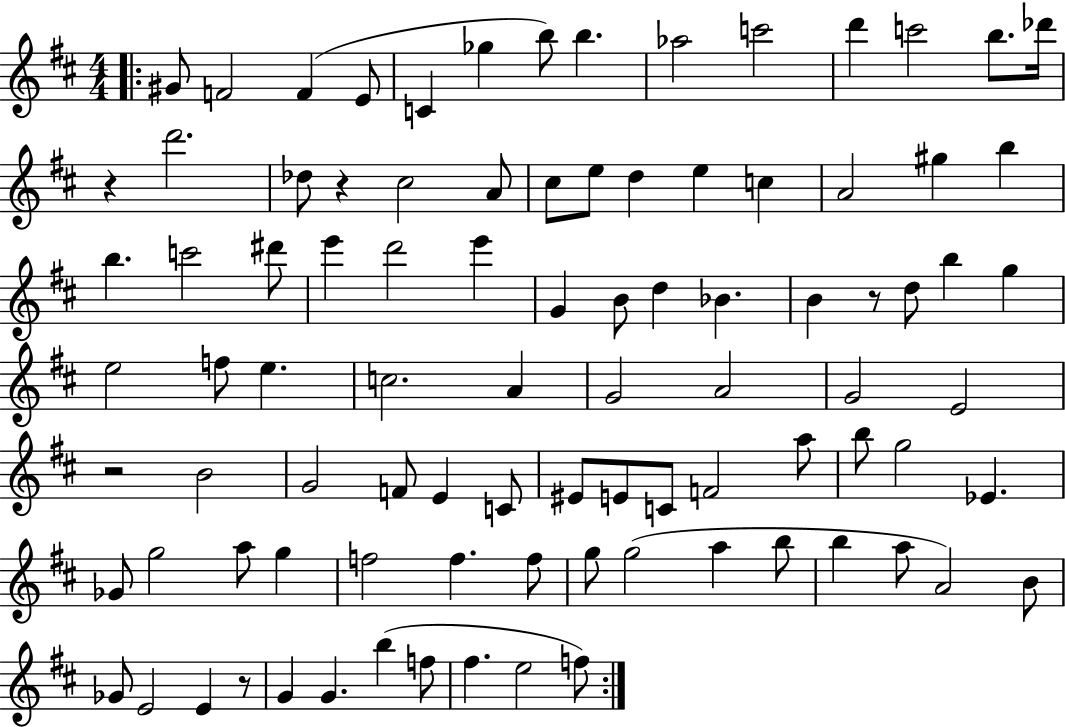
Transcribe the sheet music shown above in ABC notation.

X:1
T:
M:4/4
L:1/8
K:D
|: ^G =F4 (=F2 E | =C2 _g2 b) b3 | _a4 =c'4 | d'2 =c'4 b3/2 _d'/2 |
z2 d'6 | _d z2 c4 A | c e d2 e2 =c2 | A4 ^g2 b2 |
b3 =c'4 ^d' | e'2 d'4 e'2 | G2 B d2 _B3 | B2 z d b2 g2 |
e4 =f e3 | =c6 A2 | G4 A4 | G4 E4 |
z4 B4 | G4 =F E2 =C | ^E =E =C =F4 a | b g4 _E3 |
_G =g4 a =g2 | =f4 =f3 =f | g (g4 a2 b | b2 a A4) B |
_G E4 E2 z | G2 G3 (b2 =f | f3 e4 =f) :|